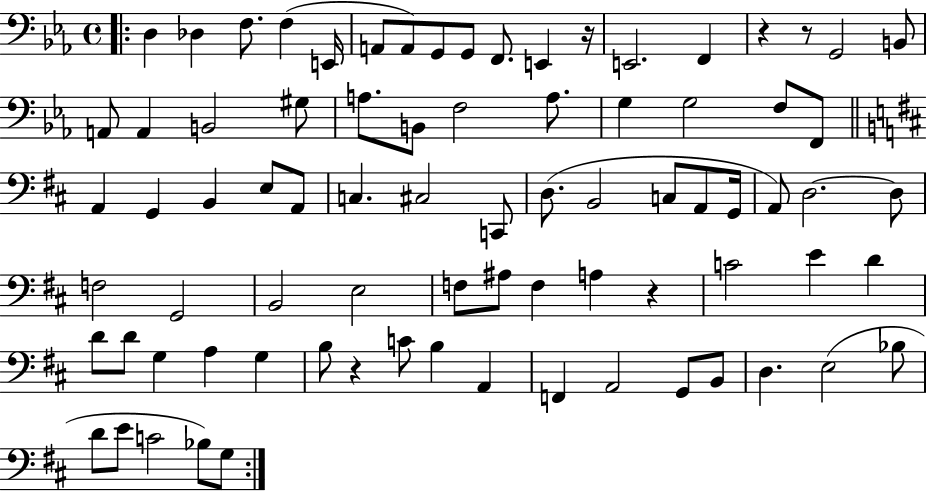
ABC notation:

X:1
T:
M:C
L:1/8
K:Eb clef=bass
|: D,2 _D,2 F,3/2 (F,2 =E,,/2 | =A,, =A,,) G,, G,, F,,3/2 =E,,2 z/2 | =E,,6 F,,2 | z2 z G,,4 =B,, |
=A,, =A,,2 =B,,4 ^G, | =A,3/2 =B,, F,4 =A,3/2 | G,2 G,4 F, F,, ||
K:D clef=bass
A,,2 G,,2 B,,2 E, A,, | =C,3 ^C,4 =C,, | (D,3/2 B,,4 =C, A,, G,,/2 | A,,) D,6- D, |
=F,4 G,,4 | B,,4 E,4 | =F, ^A, =F,2 =A,2 z2 | =C4 E2 D2 |
D D G,2 A,2 G,2 | B, z2 =C B,2 A,,2 | =F,,2 A,,4 G,, B,, | D,3 (E,4 _B, |
D E =C4 _B,) G, :|